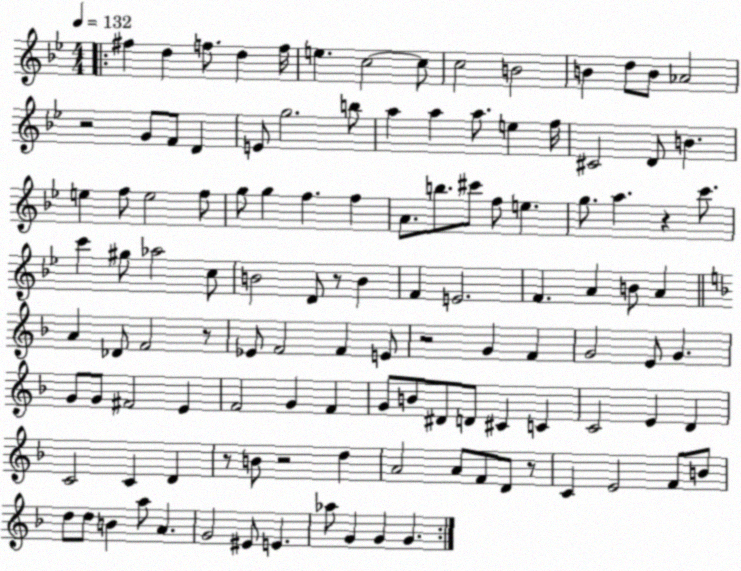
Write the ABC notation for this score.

X:1
T:
M:4/4
L:1/8
Q:1/4=132
K:Bb
|: ^f2 d2 =f3/2 d2 =f/2 | =e3 c4- c | c4 =B4 | =B2 d =B _A4 |
z4 G F D2 | =E g6 =b | a2 a2 a3/2 =e2 f/2 | ^C4 D =B3 |
=e2 f =e4 f | g g2 f3 f2 | A3/2 =b3/2 ^c' f =e3 | g3/2 a3 z2 c'3/2 |
c'2 ^g _a4 c | =B4 D z =B2 | F2 =E6 | F3 A2 =B A2 ||
K:F
A2 _D F4 z | _E F4 F2 =E | z4 G2 F2 | G4 E G3 |
G G ^F4 E2 | F4 G2 F2 | G =B ^D =D ^C2 =C2 | C4 E2 D2 |
C4 C2 D2 | z =B z4 d2 | A4 A F D z | C2 E4 F =B |
d d =B2 a A3 | G4 ^E =E3 | _a G2 G2 G3 :|